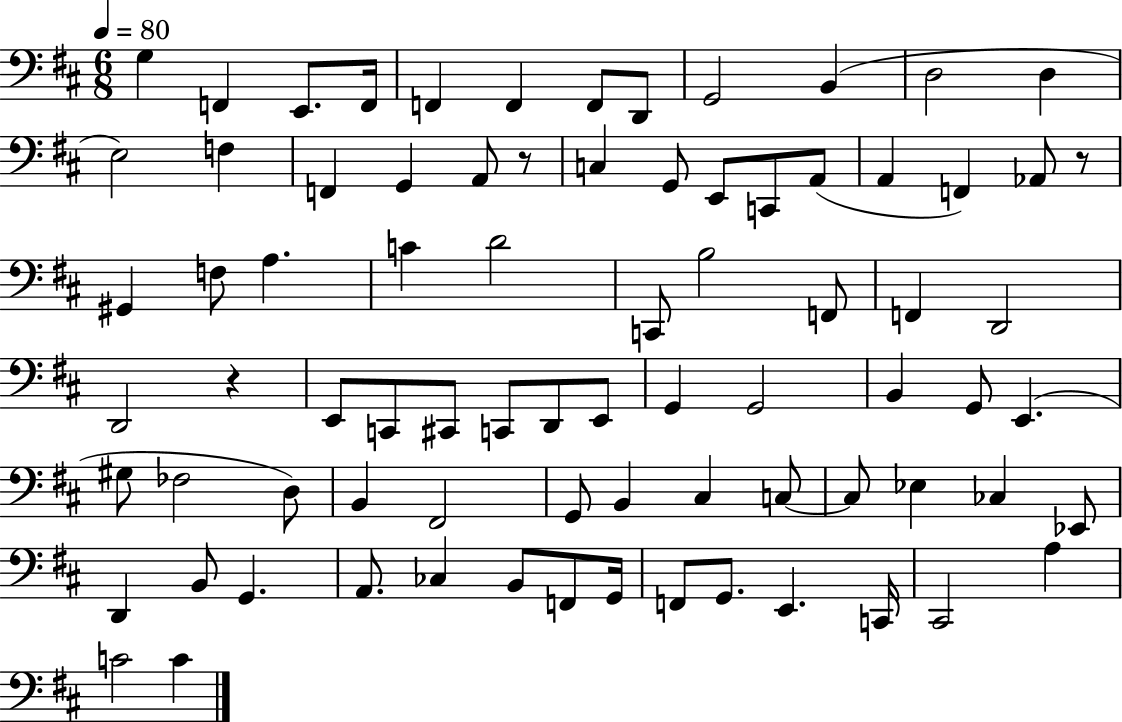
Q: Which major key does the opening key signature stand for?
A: D major